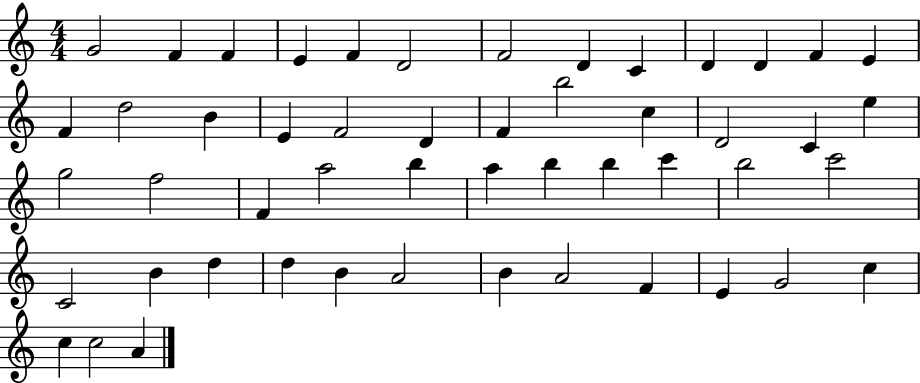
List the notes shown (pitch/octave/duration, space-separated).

G4/h F4/q F4/q E4/q F4/q D4/h F4/h D4/q C4/q D4/q D4/q F4/q E4/q F4/q D5/h B4/q E4/q F4/h D4/q F4/q B5/h C5/q D4/h C4/q E5/q G5/h F5/h F4/q A5/h B5/q A5/q B5/q B5/q C6/q B5/h C6/h C4/h B4/q D5/q D5/q B4/q A4/h B4/q A4/h F4/q E4/q G4/h C5/q C5/q C5/h A4/q